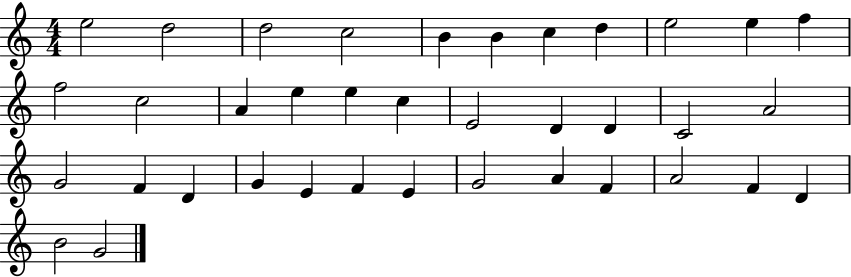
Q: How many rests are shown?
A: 0